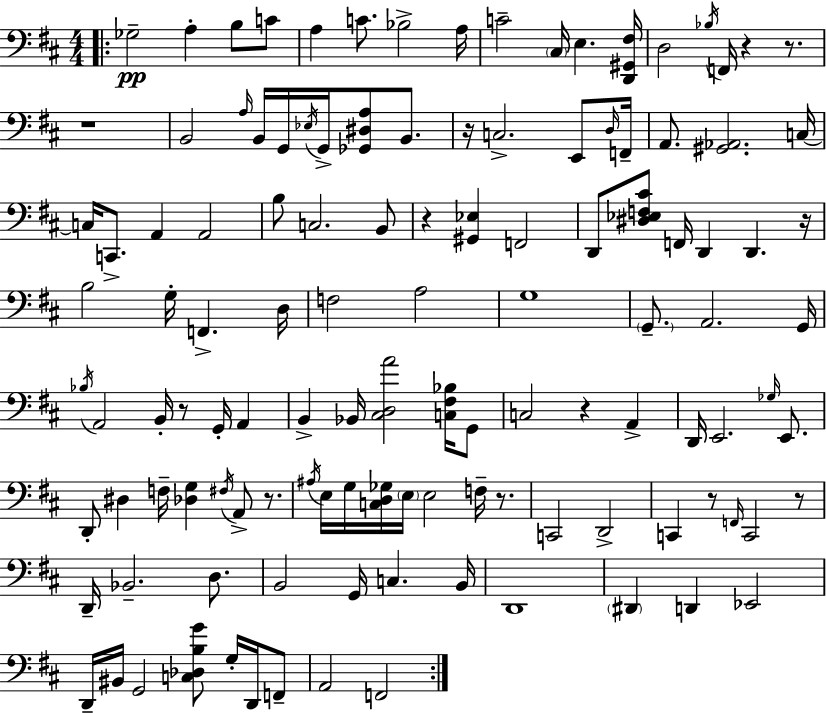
{
  \clef bass
  \numericTimeSignature
  \time 4/4
  \key d \major
  \repeat volta 2 { \bar ".|:" ges2--\pp a4-. b8 c'8 | a4 c'8. bes2-> a16 | c'2-- \parenthesize cis16 e4. <d, gis, fis>16 | d2 \acciaccatura { bes16 } f,16 r4 r8. | \break r1 | b,2 \grace { a16 } b,16 g,16 \acciaccatura { ees16 } g,16-> <ges, dis a>8 b,8. | r16 c2.-> e,8 \grace { d16 } f,16-- | a,8. <gis, aes,>2. c16~ | \break c16 c,8.-> a,4 a,2 | b8 c2. b,8 | r4 <gis, ees>4 f,2 | d,8 <dis ees f cis'>8 f,16 d,4 d,4. r16 | \break b2 g16-. f,4.-> d16 | f2 a2 | g1 | \parenthesize g,8.-- a,2. g,16 | \break \acciaccatura { bes16 } a,2 b,16-. r8 g,16-. a,4 | b,4-> bes,16 <cis d a'>2 <c fis bes>16 g,8 | c2 r4 a,4-> | d,16 e,2. \grace { ges16 } e,8. | \break d,8-. dis4 f16-- <des g>4 \acciaccatura { fis16 } a,8-> r8. | \acciaccatura { ais16 } e16 g16 <c d ges>16 \parenthesize e16 e2 f16-- r8. | c,2 d,2-> | c,4 r8 \grace { f,16 } c,2 r8 | \break d,16-- bes,2.-- d8. | b,2 g,16 c4. b,16 | d,1 | \parenthesize dis,4 d,4 ees,2 | \break d,16-- bis,16 g,2 <c des b g'>8 g16-. d,16 f,8-- | a,2 f,2 | }
}